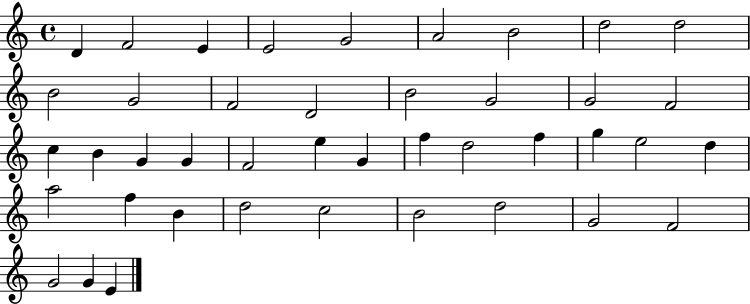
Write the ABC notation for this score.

X:1
T:
M:C
L:1/8
K:C
D2 F4 E2 | E4 G4 | A4 B4 | d4 d4 |
B4 G4 | F4 D4 | B4 G4 | G4 F4 |
c2 B2 G2 G2 | F4 e2 G2 | f2 d4 f2 | g2 e4 d2 |
a4 f2 B2 | d4 c4 | B4 d4 | G4 F4 |
G4 G2 E2 |]